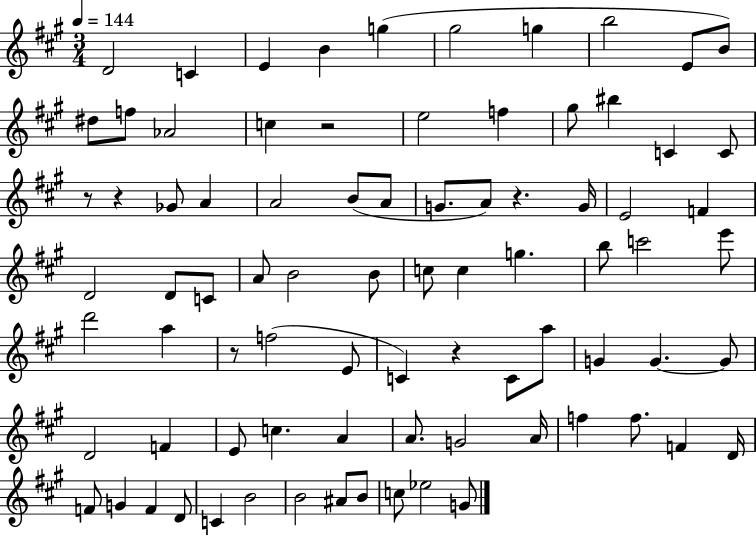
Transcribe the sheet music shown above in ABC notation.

X:1
T:
M:3/4
L:1/8
Q:1/4=144
K:A
D4 =C2 | E2 B2 (=g2 | g4 =g2 | b4 E B) |
^d =f _A4 | =c2 z4 | e4 =f2 | g ^b2 =C2 =C |
z z2 _G A2 | A4 (B A | =G3/2 A) z3 =G/2 | E4 =F2 |
D4 D =C | A B4 B | =c =c2 =g3 | b =c'4 e' |
d'4 a2 | z (=f4 E | =C2) z2 =C a | =G2 =G3- =G |
D4 =F2 | E =c3 A2 | A3/2 =G4 A/2 | =f2 =f3/2 =F2 D/2 |
=F =G2 =F2 D | =C2 B4 | B4 ^A B | =c _e4 =G |]